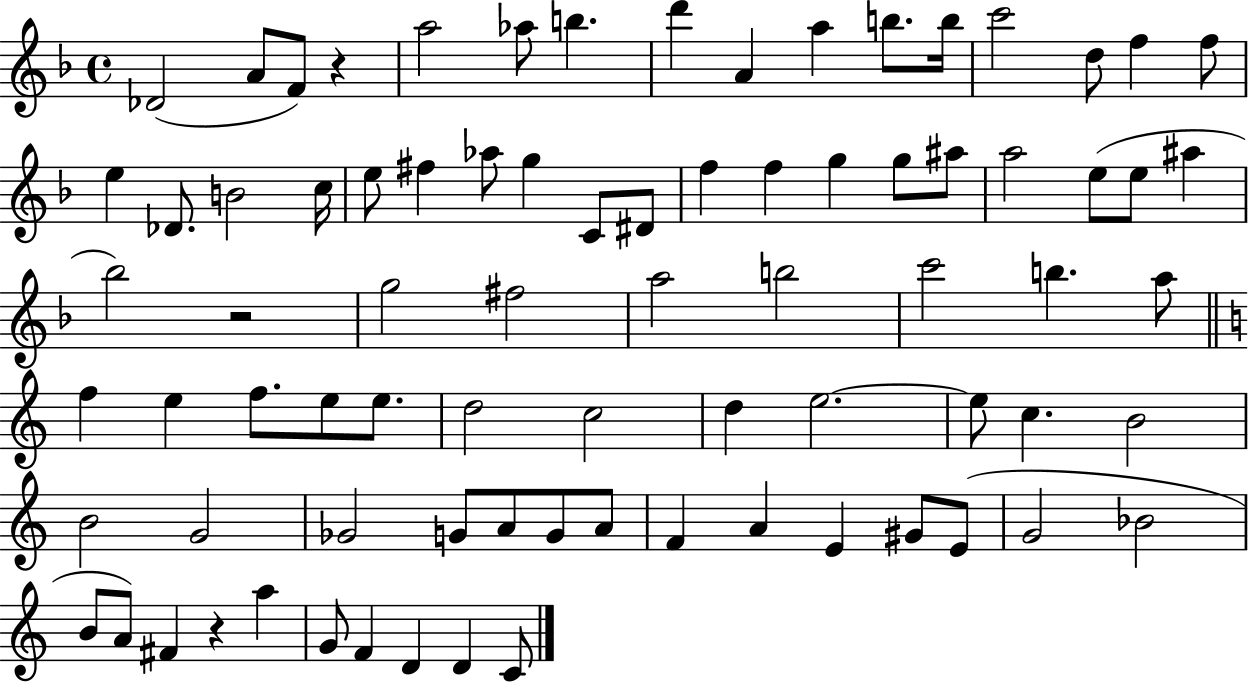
{
  \clef treble
  \time 4/4
  \defaultTimeSignature
  \key f \major
  des'2( a'8 f'8) r4 | a''2 aes''8 b''4. | d'''4 a'4 a''4 b''8. b''16 | c'''2 d''8 f''4 f''8 | \break e''4 des'8. b'2 c''16 | e''8 fis''4 aes''8 g''4 c'8 dis'8 | f''4 f''4 g''4 g''8 ais''8 | a''2 e''8( e''8 ais''4 | \break bes''2) r2 | g''2 fis''2 | a''2 b''2 | c'''2 b''4. a''8 | \break \bar "||" \break \key a \minor f''4 e''4 f''8. e''8 e''8. | d''2 c''2 | d''4 e''2.~ | e''8 c''4. b'2 | \break b'2 g'2 | ges'2 g'8 a'8 g'8 a'8 | f'4 a'4 e'4 gis'8 e'8( | g'2 bes'2 | \break b'8 a'8) fis'4 r4 a''4 | g'8 f'4 d'4 d'4 c'8 | \bar "|."
}